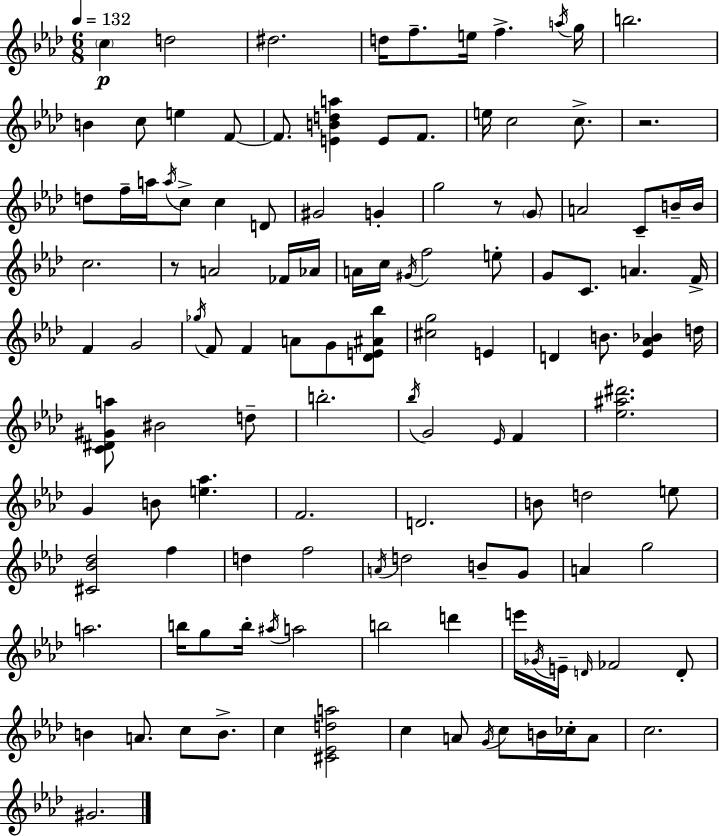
C5/q D5/h D#5/h. D5/s F5/e. E5/s F5/q. {A5/s} G5/s B5/h. B4/q C5/e E5/q F4/e F4/e. [E4,B4,D5,A5]/q E4/e F4/e. E5/s C5/h C5/e. R/h. D5/e F5/s A5/s {A5/s} C5/e C5/q D4/e G#4/h G4/q G5/h R/e G4/e A4/h C4/e B4/s B4/s C5/h. R/e A4/h Fb4/s Ab4/s A4/s C5/s {G#4/s} F5/h E5/e G4/e C4/e. A4/q. F4/s F4/q G4/h {Gb5/s} F4/e F4/q A4/e G4/e [Db4,E4,A#4,Bb5]/e [C#5,G5]/h E4/q D4/q B4/e. [Eb4,Ab4,Bb4]/q D5/s [C4,D#4,G#4,A5]/e B#4/h D5/e B5/h. {Bb5/s} G4/h {Eb4/s} F4/q [Eb5,A#5,D#6]/h. G4/q B4/e [E5,Ab5]/q. F4/h. D4/h. B4/e D5/h E5/e [C#4,Bb4,Db5]/h F5/q D5/q F5/h {A4/s} D5/h B4/e G4/e A4/q G5/h A5/h. B5/s G5/e B5/s {A#5/s} A5/h B5/h D6/q E6/s {Gb4/s} E4/s {D4/s} Fb4/h D4/e B4/q A4/e. C5/e B4/e. C5/q [C#4,Eb4,D5,A5]/h C5/q A4/e {G4/s} C5/e B4/s Cb5/s A4/e C5/h. G#4/h.